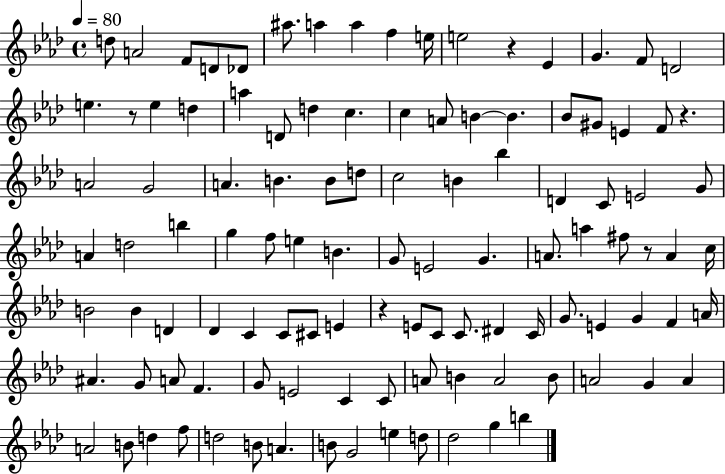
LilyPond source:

{
  \clef treble
  \time 4/4
  \defaultTimeSignature
  \key aes \major
  \tempo 4 = 80
  d''8 a'2 f'8 d'8 des'8 | ais''8. a''4 a''4 f''4 e''16 | e''2 r4 ees'4 | g'4. f'8 d'2 | \break e''4. r8 e''4 d''4 | a''4 d'8 d''4 c''4. | c''4 a'8 b'4~ b'4. | bes'8 gis'8 e'4 f'8 r4. | \break a'2 g'2 | a'4. b'4. b'8 d''8 | c''2 b'4 bes''4 | d'4 c'8 e'2 g'8 | \break a'4 d''2 b''4 | g''4 f''8 e''4 b'4. | g'8 e'2 g'4. | a'8. a''4 fis''8 r8 a'4 c''16 | \break b'2 b'4 d'4 | des'4 c'4 c'8 cis'8 e'4 | r4 e'8 c'8 c'8. dis'4 c'16 | g'8. e'4 g'4 f'4 a'16 | \break ais'4. g'8 a'8 f'4. | g'8 e'2 c'4 c'8 | a'8 b'4 a'2 b'8 | a'2 g'4 a'4 | \break a'2 b'8 d''4 f''8 | d''2 b'8 a'4. | b'8 g'2 e''4 d''8 | des''2 g''4 b''4 | \break \bar "|."
}